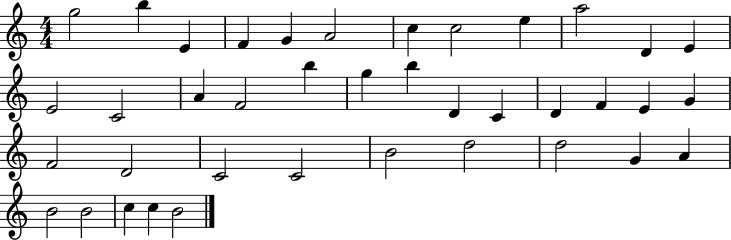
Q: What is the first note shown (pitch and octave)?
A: G5